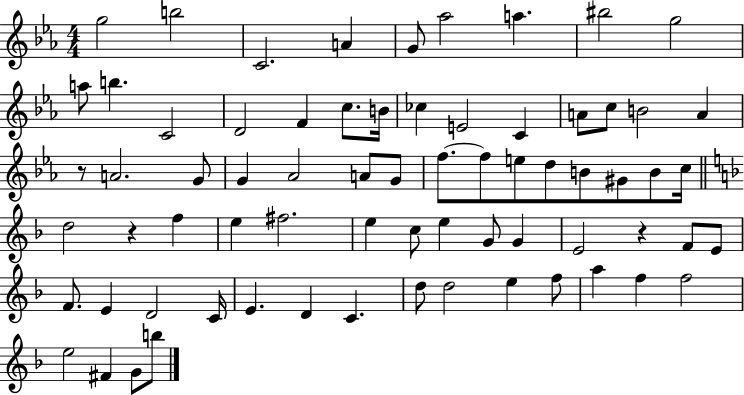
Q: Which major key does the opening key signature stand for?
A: Eb major